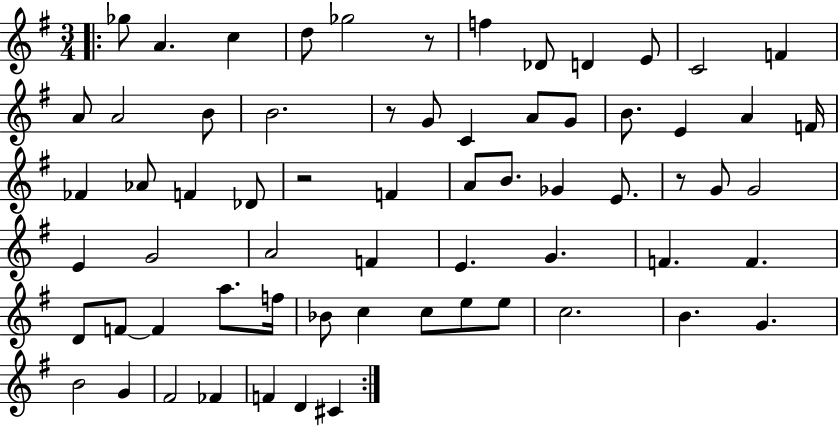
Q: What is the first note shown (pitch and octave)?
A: Gb5